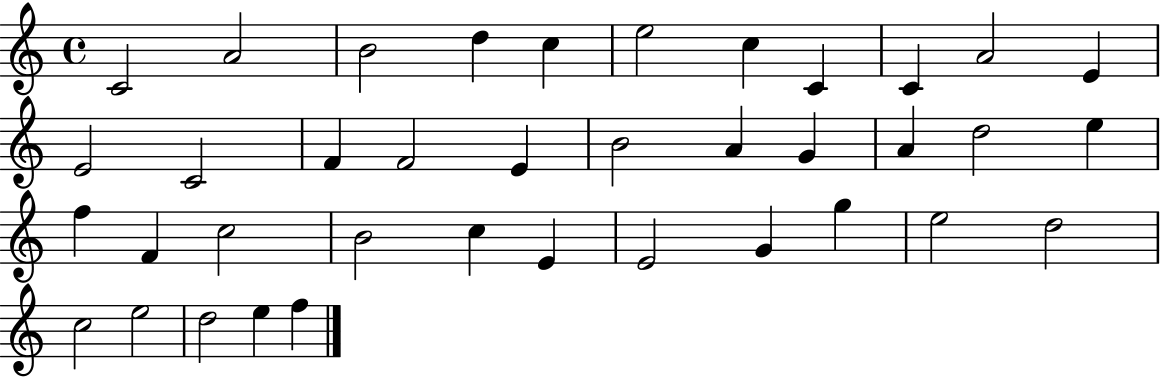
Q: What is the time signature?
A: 4/4